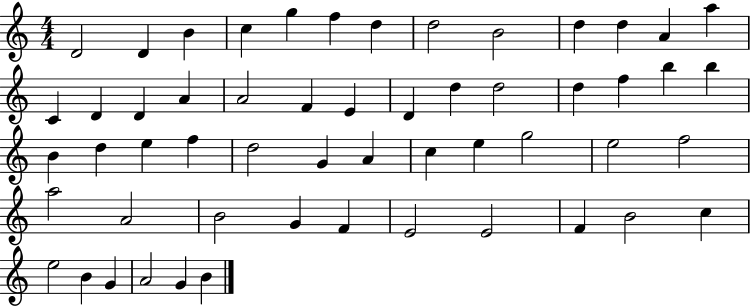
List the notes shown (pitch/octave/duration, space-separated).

D4/h D4/q B4/q C5/q G5/q F5/q D5/q D5/h B4/h D5/q D5/q A4/q A5/q C4/q D4/q D4/q A4/q A4/h F4/q E4/q D4/q D5/q D5/h D5/q F5/q B5/q B5/q B4/q D5/q E5/q F5/q D5/h G4/q A4/q C5/q E5/q G5/h E5/h F5/h A5/h A4/h B4/h G4/q F4/q E4/h E4/h F4/q B4/h C5/q E5/h B4/q G4/q A4/h G4/q B4/q